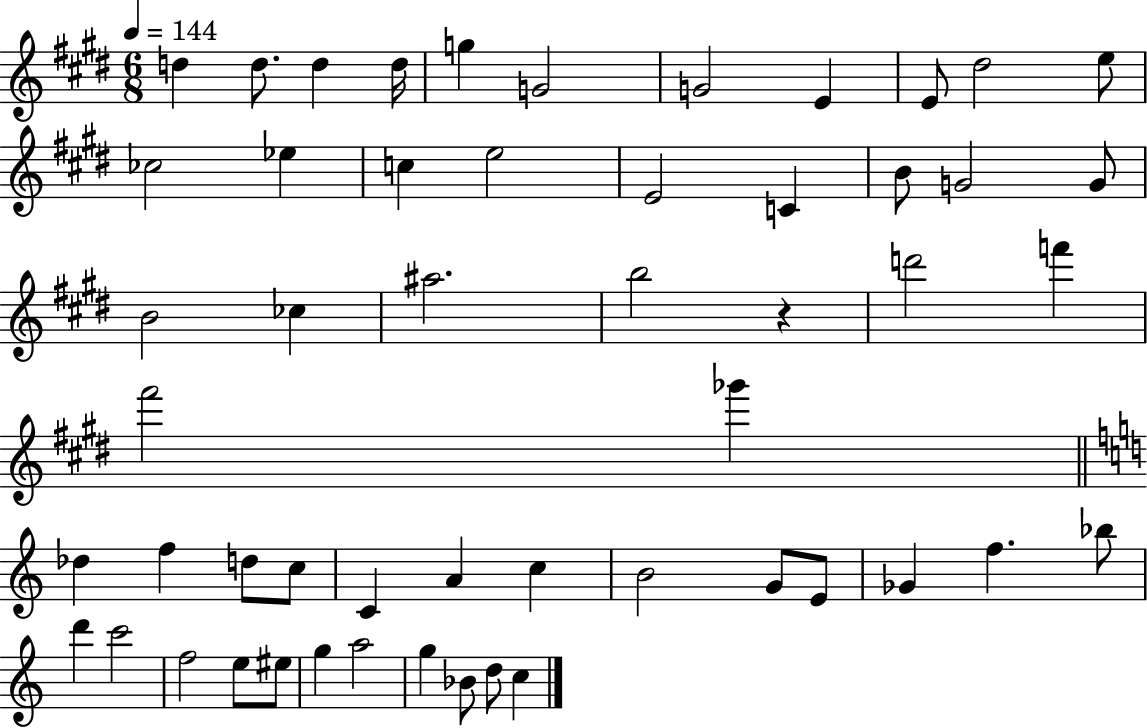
{
  \clef treble
  \numericTimeSignature
  \time 6/8
  \key e \major
  \tempo 4 = 144
  d''4 d''8. d''4 d''16 | g''4 g'2 | g'2 e'4 | e'8 dis''2 e''8 | \break ces''2 ees''4 | c''4 e''2 | e'2 c'4 | b'8 g'2 g'8 | \break b'2 ces''4 | ais''2. | b''2 r4 | d'''2 f'''4 | \break fis'''2 ges'''4 | \bar "||" \break \key a \minor des''4 f''4 d''8 c''8 | c'4 a'4 c''4 | b'2 g'8 e'8 | ges'4 f''4. bes''8 | \break d'''4 c'''2 | f''2 e''8 eis''8 | g''4 a''2 | g''4 bes'8 d''8 c''4 | \break \bar "|."
}